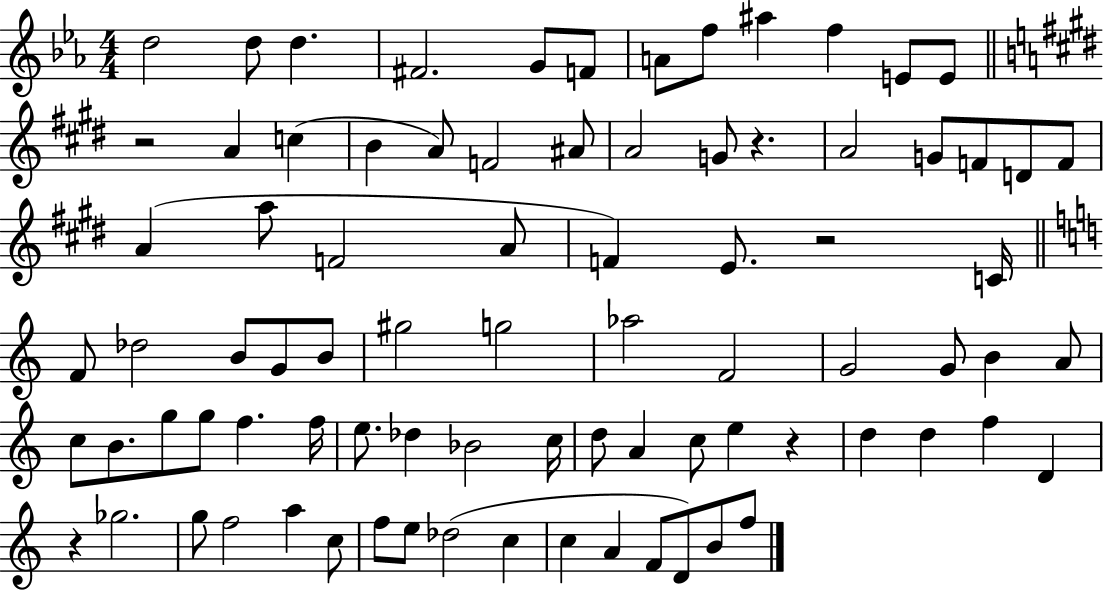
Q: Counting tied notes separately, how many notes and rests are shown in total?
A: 83